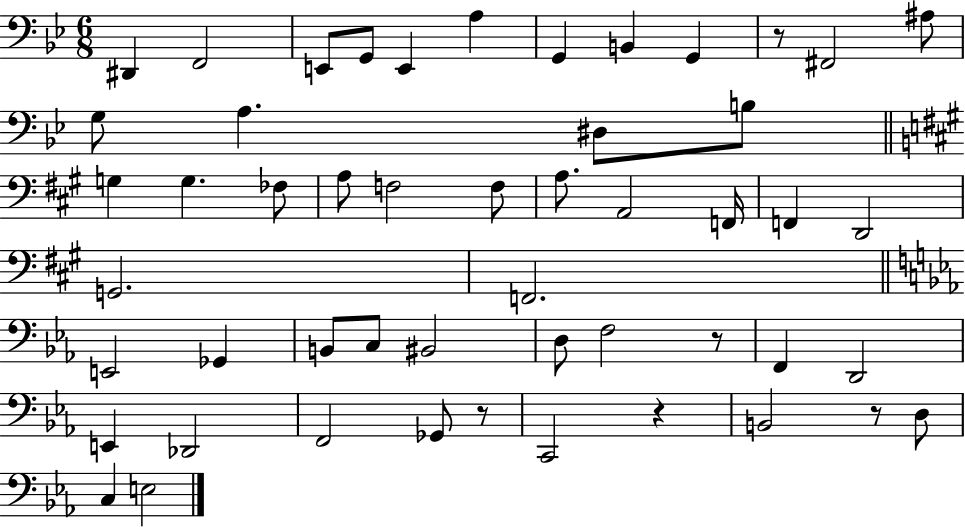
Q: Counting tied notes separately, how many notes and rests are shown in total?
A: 51